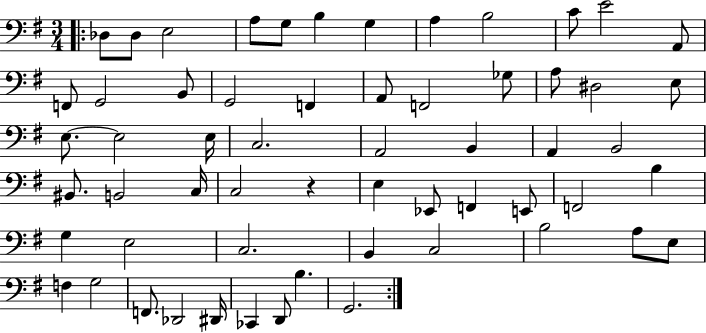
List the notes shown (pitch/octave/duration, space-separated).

Db3/e Db3/e E3/h A3/e G3/e B3/q G3/q A3/q B3/h C4/e E4/h A2/e F2/e G2/h B2/e G2/h F2/q A2/e F2/h Gb3/e A3/e D#3/h E3/e E3/e. E3/h E3/s C3/h. A2/h B2/q A2/q B2/h B#2/e. B2/h C3/s C3/h R/q E3/q Eb2/e F2/q E2/e F2/h B3/q G3/q E3/h C3/h. B2/q C3/h B3/h A3/e E3/e F3/q G3/h F2/e. Db2/h D#2/s Cb2/q D2/e B3/q. G2/h.